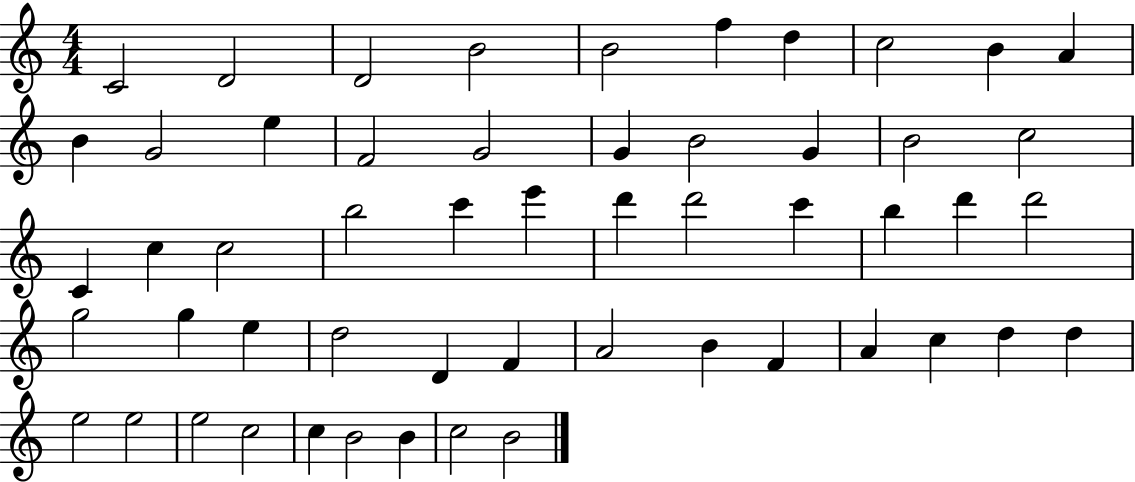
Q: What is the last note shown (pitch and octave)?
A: B4